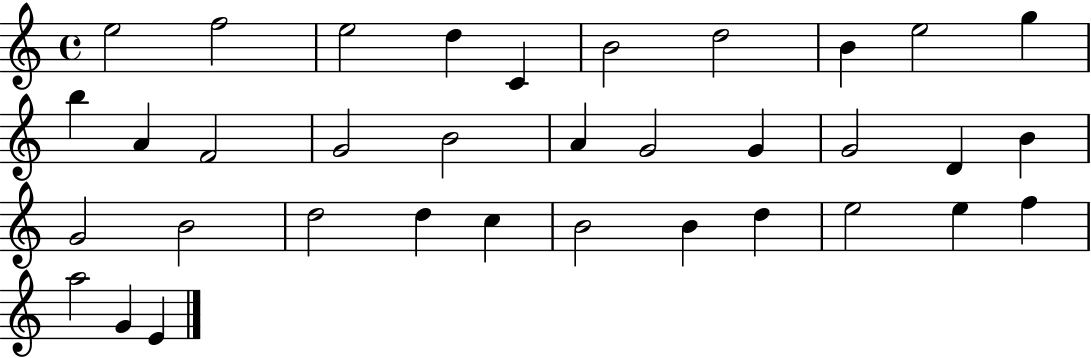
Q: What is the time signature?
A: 4/4